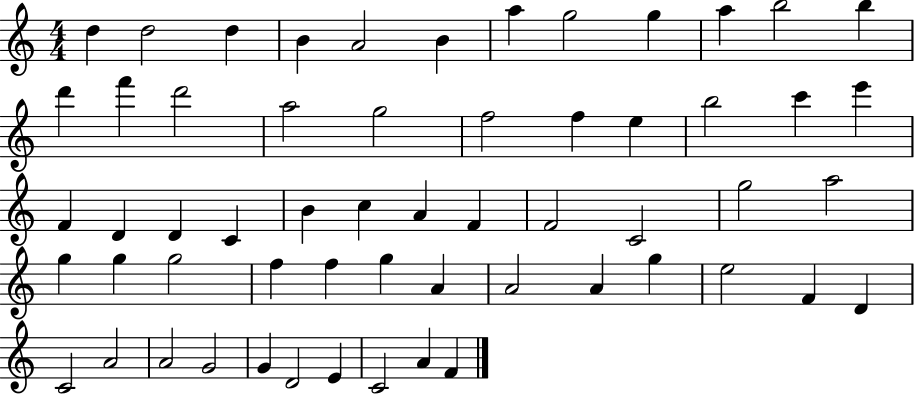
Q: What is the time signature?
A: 4/4